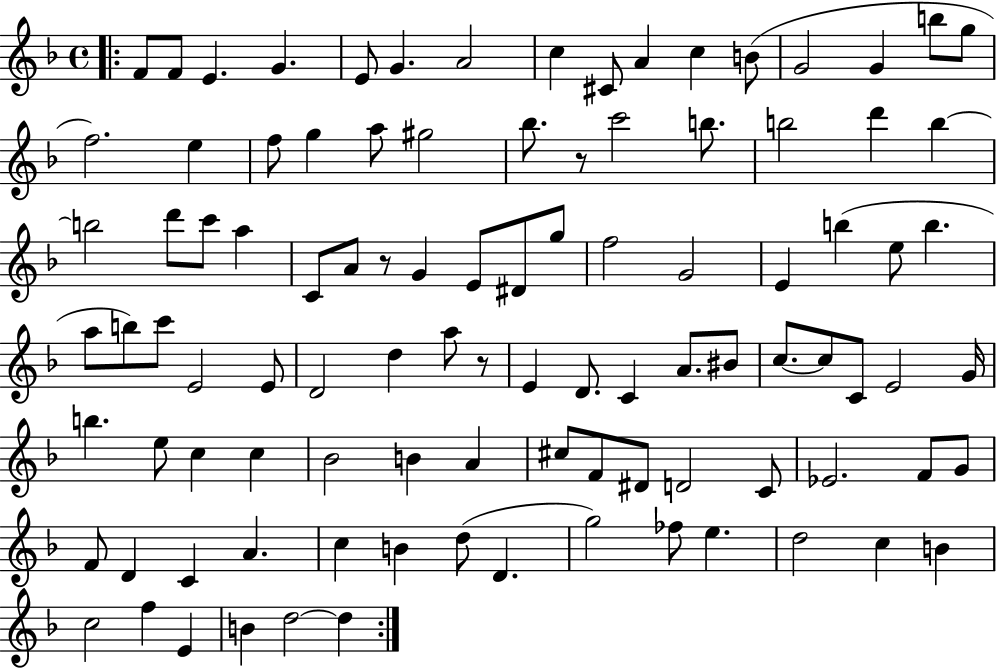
F4/e F4/e E4/q. G4/q. E4/e G4/q. A4/h C5/q C#4/e A4/q C5/q B4/e G4/h G4/q B5/e G5/e F5/h. E5/q F5/e G5/q A5/e G#5/h Bb5/e. R/e C6/h B5/e. B5/h D6/q B5/q B5/h D6/e C6/e A5/q C4/e A4/e R/e G4/q E4/e D#4/e G5/e F5/h G4/h E4/q B5/q E5/e B5/q. A5/e B5/e C6/e E4/h E4/e D4/h D5/q A5/e R/e E4/q D4/e. C4/q A4/e. B#4/e C5/e. C5/e C4/e E4/h G4/s B5/q. E5/e C5/q C5/q Bb4/h B4/q A4/q C#5/e F4/e D#4/e D4/h C4/e Eb4/h. F4/e G4/e F4/e D4/q C4/q A4/q. C5/q B4/q D5/e D4/q. G5/h Fb5/e E5/q. D5/h C5/q B4/q C5/h F5/q E4/q B4/q D5/h D5/q